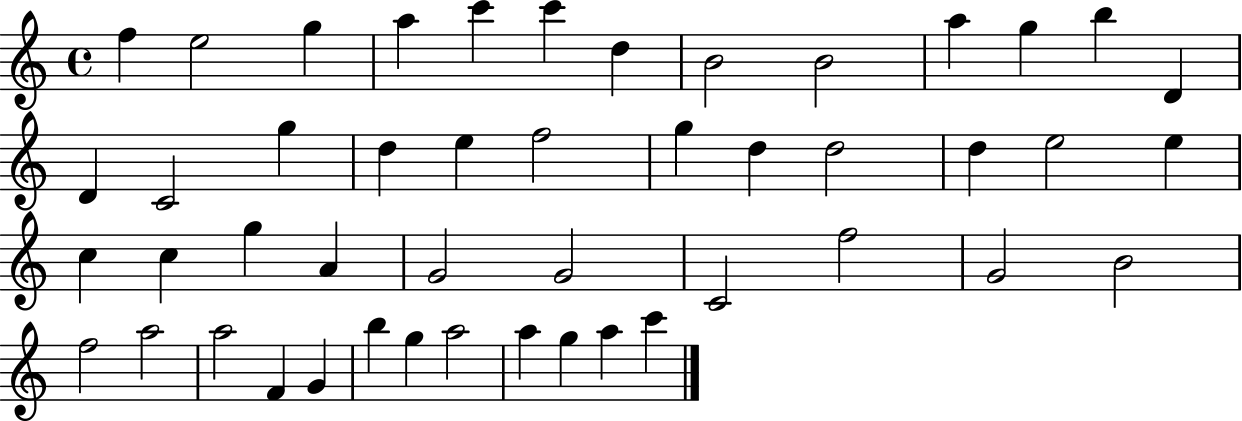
{
  \clef treble
  \time 4/4
  \defaultTimeSignature
  \key c \major
  f''4 e''2 g''4 | a''4 c'''4 c'''4 d''4 | b'2 b'2 | a''4 g''4 b''4 d'4 | \break d'4 c'2 g''4 | d''4 e''4 f''2 | g''4 d''4 d''2 | d''4 e''2 e''4 | \break c''4 c''4 g''4 a'4 | g'2 g'2 | c'2 f''2 | g'2 b'2 | \break f''2 a''2 | a''2 f'4 g'4 | b''4 g''4 a''2 | a''4 g''4 a''4 c'''4 | \break \bar "|."
}